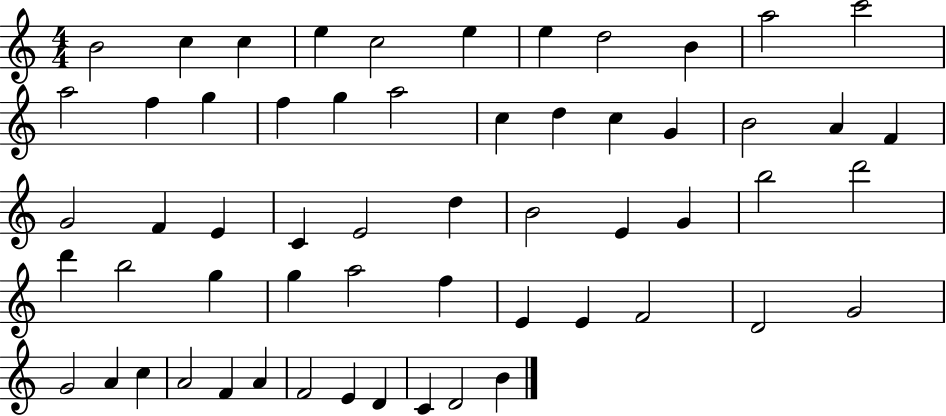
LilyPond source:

{
  \clef treble
  \numericTimeSignature
  \time 4/4
  \key c \major
  b'2 c''4 c''4 | e''4 c''2 e''4 | e''4 d''2 b'4 | a''2 c'''2 | \break a''2 f''4 g''4 | f''4 g''4 a''2 | c''4 d''4 c''4 g'4 | b'2 a'4 f'4 | \break g'2 f'4 e'4 | c'4 e'2 d''4 | b'2 e'4 g'4 | b''2 d'''2 | \break d'''4 b''2 g''4 | g''4 a''2 f''4 | e'4 e'4 f'2 | d'2 g'2 | \break g'2 a'4 c''4 | a'2 f'4 a'4 | f'2 e'4 d'4 | c'4 d'2 b'4 | \break \bar "|."
}